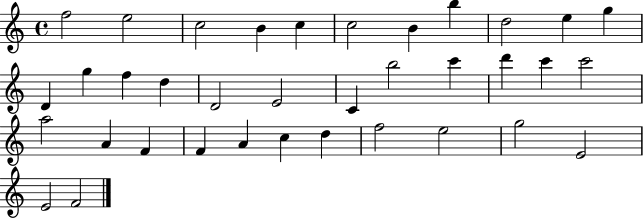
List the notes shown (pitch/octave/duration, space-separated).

F5/h E5/h C5/h B4/q C5/q C5/h B4/q B5/q D5/h E5/q G5/q D4/q G5/q F5/q D5/q D4/h E4/h C4/q B5/h C6/q D6/q C6/q C6/h A5/h A4/q F4/q F4/q A4/q C5/q D5/q F5/h E5/h G5/h E4/h E4/h F4/h